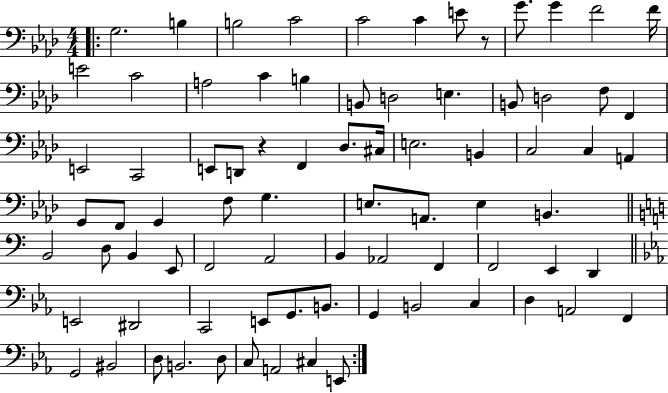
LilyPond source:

{
  \clef bass
  \numericTimeSignature
  \time 4/4
  \key aes \major
  \repeat volta 2 { \bar ".|:" g2. b4 | b2 c'2 | c'2 c'4 e'8 r8 | g'8. g'4 f'2 f'16 | \break e'2 c'2 | a2 c'4 b4 | b,8 d2 e4. | b,8 d2 f8 f,4 | \break e,2 c,2 | e,8 d,8 r4 f,4 des8. cis16 | e2. b,4 | c2 c4 a,4 | \break g,8 f,8 g,4 f8 g4. | e8. a,8. e4 b,4. | \bar "||" \break \key a \minor b,2 d8 b,4 e,8 | f,2 a,2 | b,4 aes,2 f,4 | f,2 e,4 d,4 | \break \bar "||" \break \key c \minor e,2 dis,2 | c,2 e,8 g,8. b,8. | g,4 b,2 c4 | d4 a,2 f,4 | \break g,2 bis,2 | d8 b,2. d8 | c8 a,2 cis4 e,8 | }
}